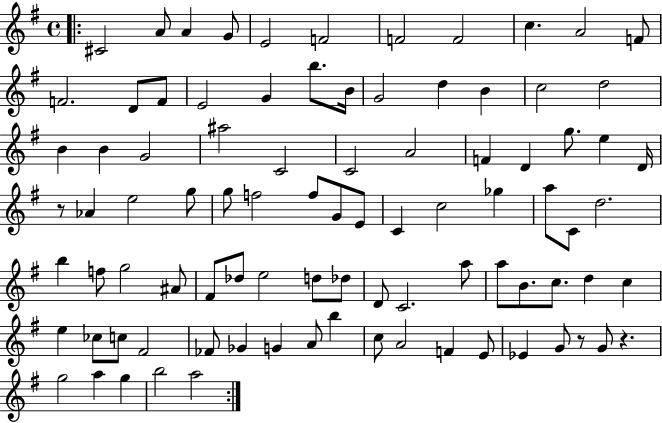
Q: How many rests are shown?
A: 3